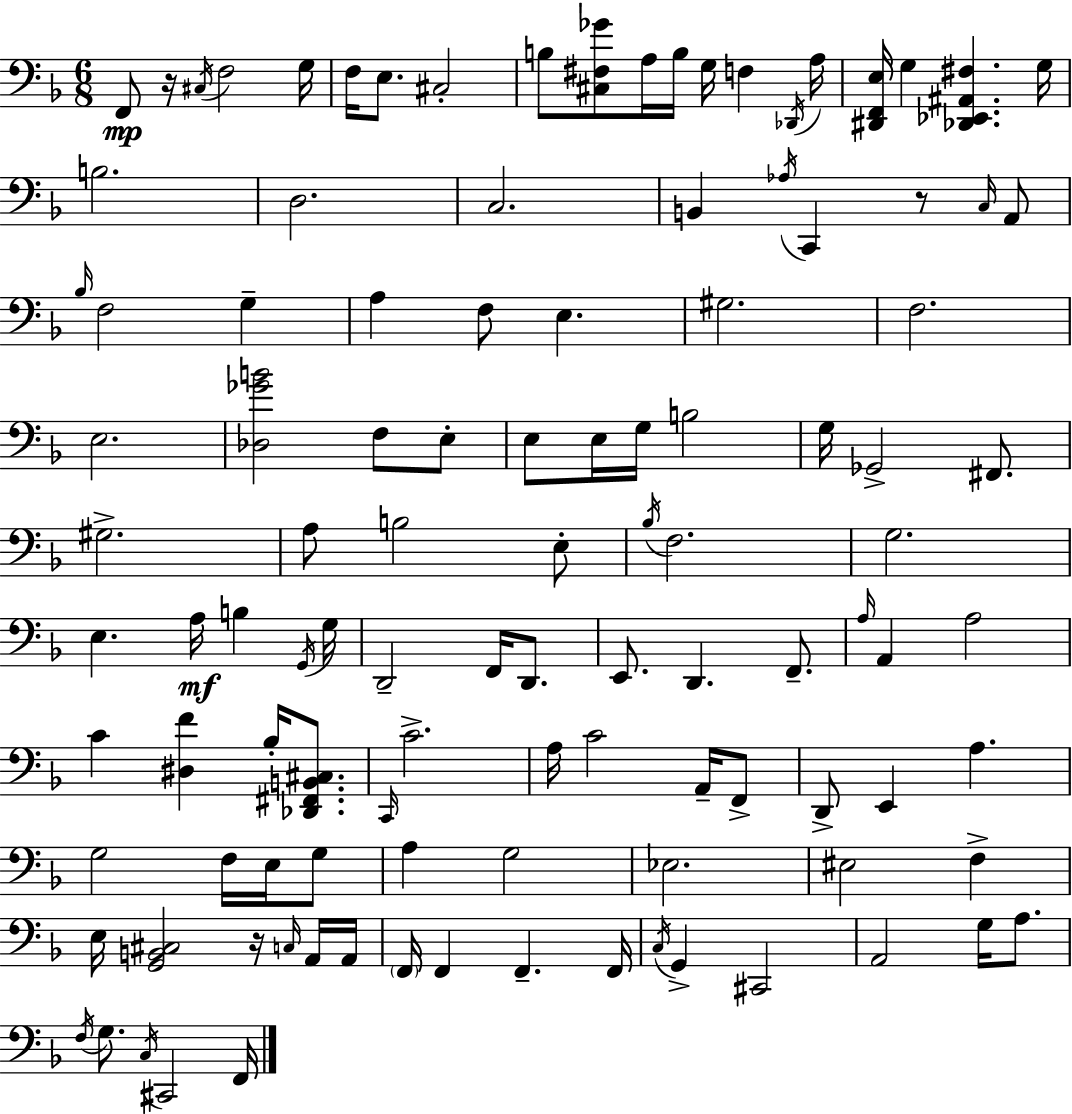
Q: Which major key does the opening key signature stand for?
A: F major